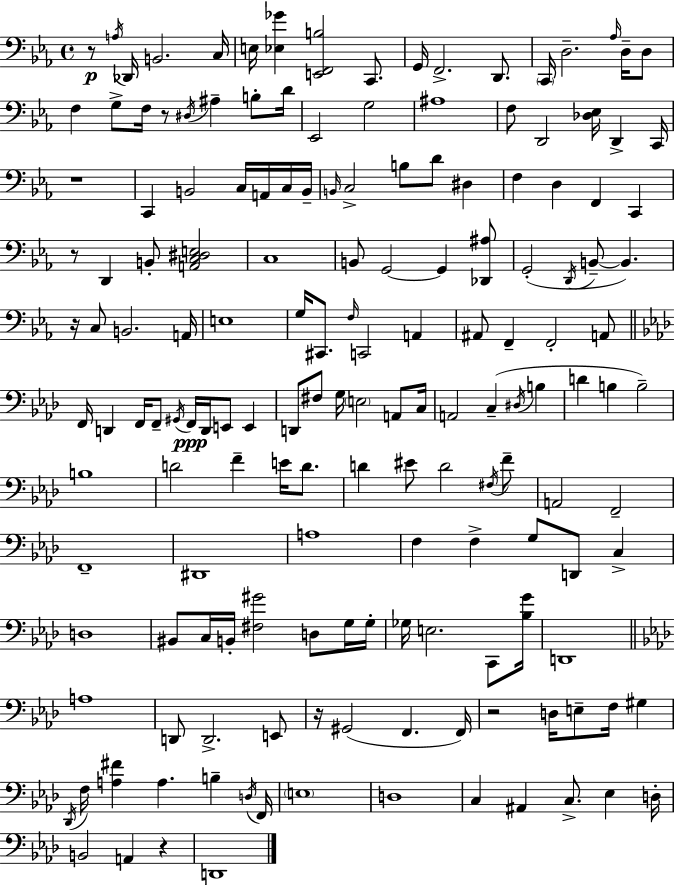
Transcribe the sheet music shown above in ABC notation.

X:1
T:
M:C
L:1/8
K:Eb clef=bass
!p!z {/=A,/2} _D,,/2 =B,,6 C,/2 | =E,/2 [_E,_G]2 [=E,,F,,=B,]4 C,,3/2 | G,,/2 !accent!F,,6 D,,3/2 | C,,/2 !tenuto!D,6 {A,/2} !tenuto!D,/2 D, |
F,2 !accent!G, F,/2 z {/^D,/2} !tenuto!^A,2 .=B, =D/2 | E,,4 G,4 | ^A,8 | F, D,,4 [_D,E,]/2 !accent!=D,,2 C,,/2 |
z8 | C,,2 =B,,4 C,/2 =A,,/2 C,/2 !tenuto!=B,,/2 | {=B,,/2} !accent!C,4 =B, D ^D,2 | F,2 D,2 F,,2 C,,2 |
z D,,2 .=B,, [=A,,C,^D,=E,]4 | C,8 | =B,, G,,4- G,,2 [_D,,^A,] | (.G,,4 {/D,,/2} !tenuto!=B,,- =B,,3) |
z/2 C, =B,,6 =A,,/2 | =E,8 | G,/2 ^C,,3/2 {F,/2} =C,,4 =A,,2 | ^A,, !tenuto!F,,2 .F,,4 =A,, ||
K:Ab clef=bass
F,,/2 =D,,2 F,,/2 !tenuto!F,, {/^G,,/2} !ppp!F,,/2 =D,,/2 =E,, =E,,2 | =D,, ^F, G,/2 =E,4 =A,, C,/2 | =A,,4 (!tenuto!C,2 {/^D,/2} =B,2 | =D2 =B,2 !tenuto!=B,4) |
=B,8 | =D4 !tenuto!F2 =E/2 =D3/2 | =D2 ^E =D4 {/^F,/2} !tenuto!=F | =A,,4 !tenuto!F,,4 |
!tenuto!F,,8 | ^D,,8 | =A,8 | F,2 !accent!F,2 G, =D,, !accent!C,2 |
=D,8 | ^B,, C,/2 .=B,,/2 [^F,^G]4 =D, =G,/2 .=G,/2 | _G,/2 =E,6 C,, [B,=G]/2 | =D,,8 ||
K:Ab clef=bass
=A,8 | =D,, !accent!=D,,6 =E,, | z/2 (^G,,4 F,,3 F,,/2) | z4 =D,/2 !tenuto!=E, F,/2 ^G,2 |
{/D,,/2} F,/2 [=A,^F]2 =A,3 !tenuto!=B,2 {/=D,/2} =F,,/2 | =E,8 | =D,8 | C,2 ^A,,2 !accent!C,3/2 E,2 .=D,/2 |
=B,,4 =A,,2 z2 | =D,,8 |]